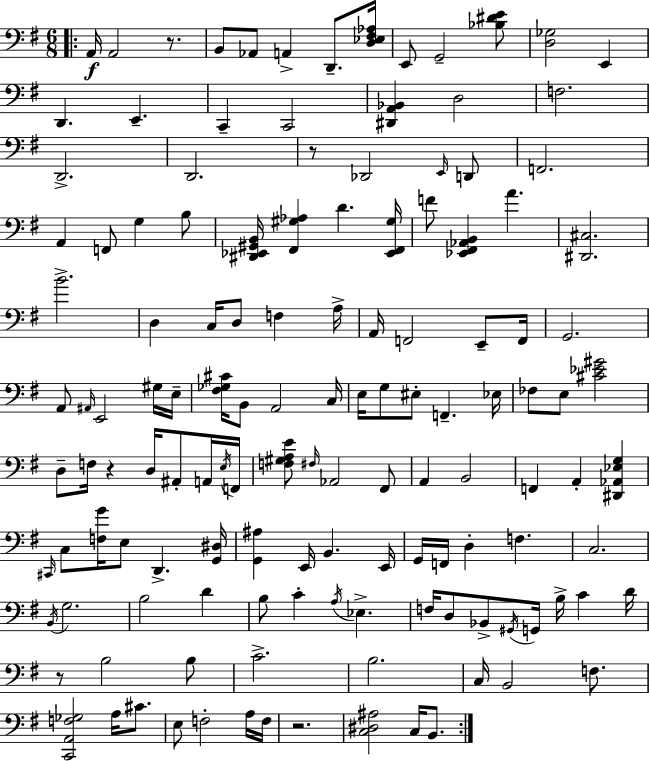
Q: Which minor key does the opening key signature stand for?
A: E minor